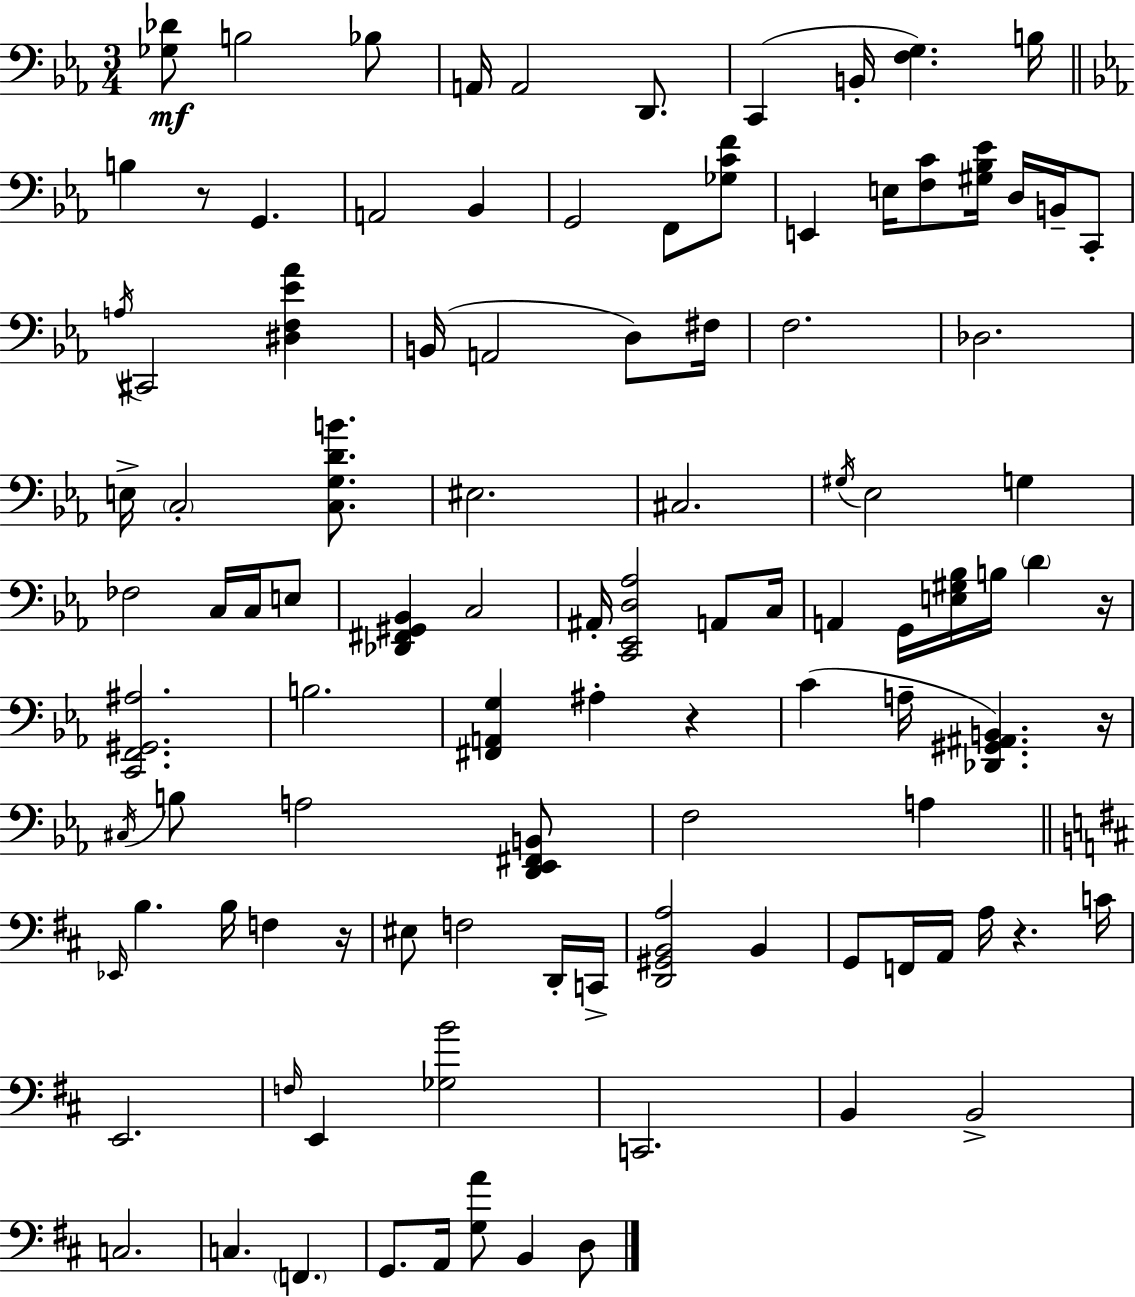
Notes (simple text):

[Gb3,Db4]/e B3/h Bb3/e A2/s A2/h D2/e. C2/q B2/s [F3,G3]/q. B3/s B3/q R/e G2/q. A2/h Bb2/q G2/h F2/e [Gb3,C4,F4]/e E2/q E3/s [F3,C4]/e [G#3,Bb3,Eb4]/s D3/s B2/s C2/e {A3/s} C#2/h [D#3,F3,Eb4,Ab4]/q B2/s A2/h D3/e F#3/s F3/h. Db3/h. E3/s C3/h [C3,G3,D4,B4]/e. E#3/h. C#3/h. {G#3/s} Eb3/h G3/q Fb3/h C3/s C3/s E3/e [Db2,F#2,G#2,Bb2]/q C3/h A#2/s [C2,Eb2,D3,Ab3]/h A2/e C3/s A2/q G2/s [E3,G#3,Bb3]/s B3/s D4/q R/s [C2,F2,G#2,A#3]/h. B3/h. [F#2,A2,G3]/q A#3/q R/q C4/q A3/s [Db2,G#2,A#2,B2]/q. R/s {C#3/s} B3/e A3/h [D2,Eb2,F#2,B2]/e F3/h A3/q {Eb2/s} B3/q. B3/s F3/q R/s E#3/e F3/h D2/s C2/s [D2,G#2,B2,A3]/h B2/q G2/e F2/s A2/s A3/s R/q. C4/s E2/h. {F3/s} E2/q [Gb3,B4]/h C2/h. B2/q B2/h C3/h. C3/q. F2/q. G2/e. A2/s [G3,A4]/e B2/q D3/e